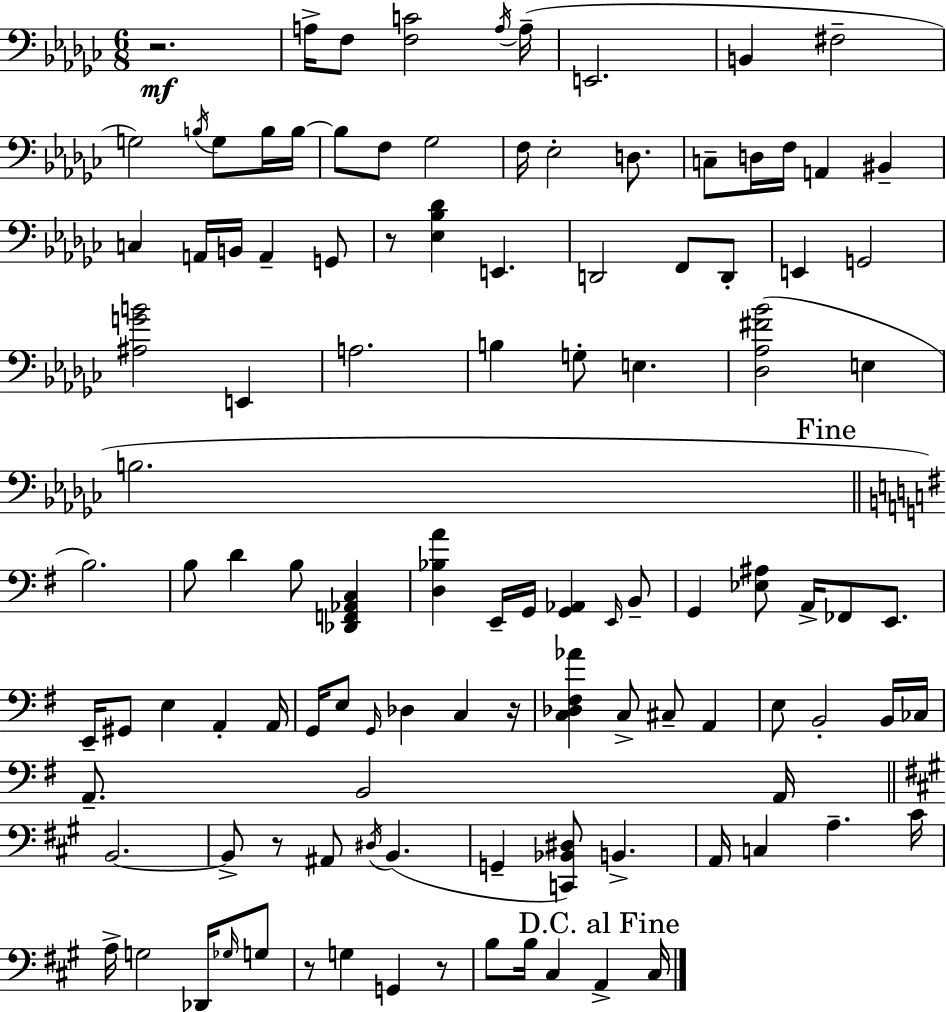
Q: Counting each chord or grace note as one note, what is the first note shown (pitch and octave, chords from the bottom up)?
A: A3